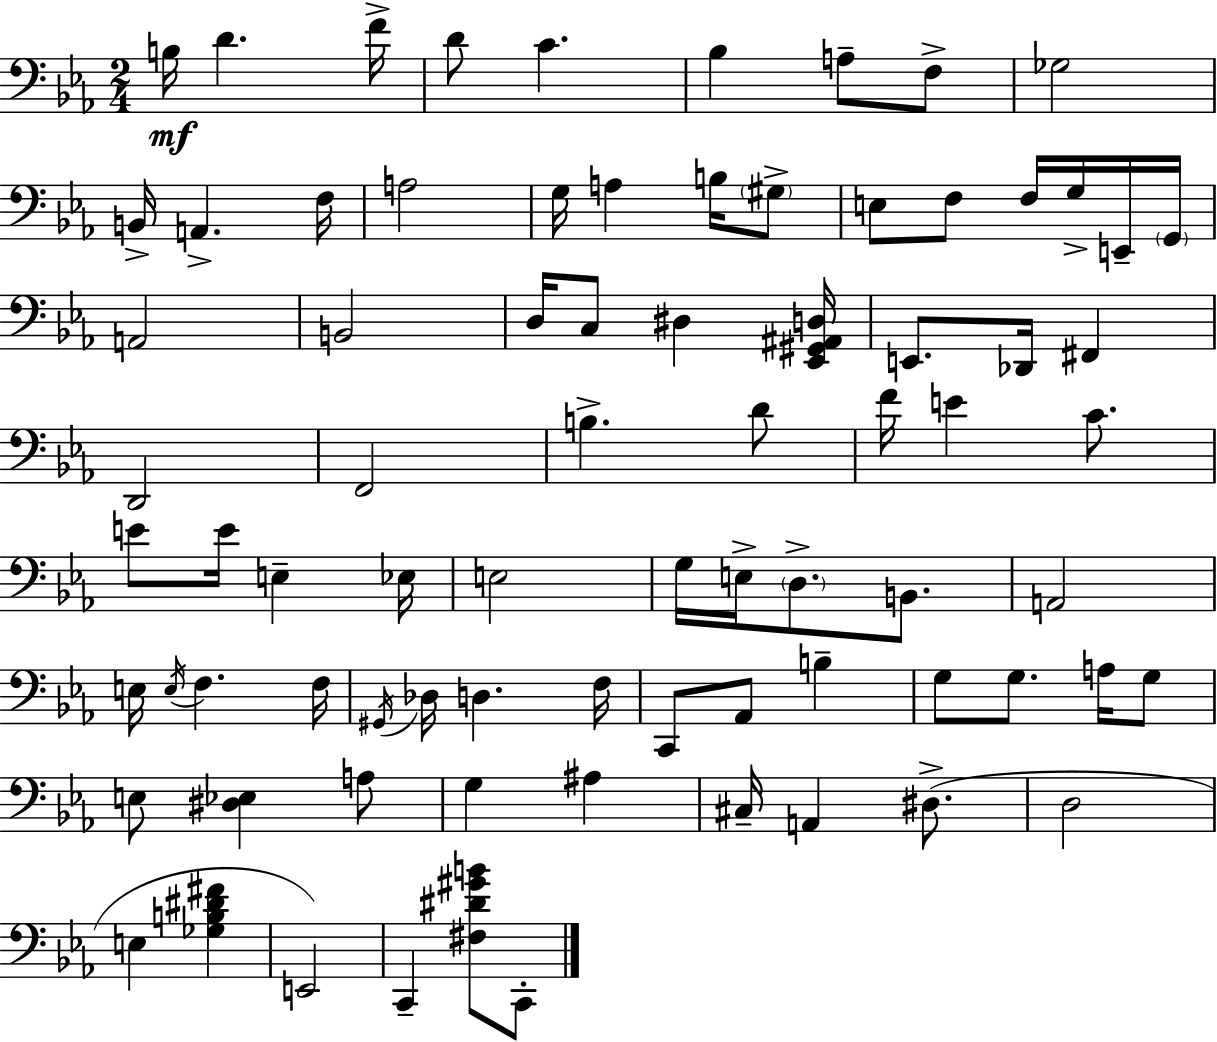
X:1
T:
M:2/4
L:1/8
K:Eb clef=bass
!mf!=B,/2 D3 !accent!F/2 | D C3 | B,2 !tenuto!=A, !accent!F, | _G,4 |
!accent!=B,,/2 !accent!=A,,3 F,/2 | =A,4 | G,/2 =A,2 =B,/2 !accent!^G, | =E, F, F,/2 !accent!G,/2 !tenuto!=E,,/2 G,,/2 |
=A,,4 | =B,,4 | D,/2 C, ^D,2 [E,,^G,,^A,,=D,]/2 | =E,,3/2 _D,,/2 ^F,,2 |
D,,4 | F,,4 | !accent!=B,3 D | F/2 =E2 C3/2 |
=E =E/2 !tenuto!=E,2 _E,/2 | =E,4 | G,/2 !accent!=E,/2 !accent!D,3/2 =B,,3/2 | =A,,4 |
=E,/2 {/=E,/2} F,3 F,/2 | {/^G,,/2} _D,/2 =D,3 F,/2 | C,, A,, !tenuto!=B,2 | G, G,3/2 =A,/2 G, |
=E, [^D,_E,]2 =A, | G,2 ^A,2 | !tenuto!^C,/2 =A,,2 (!accent!^D,3/2 | D,4 |
=E,2 [_G,=B,^D^F]2 | =E,,4) | !tenuto!C,,2 [^F,^D^G=B] .C,, |]